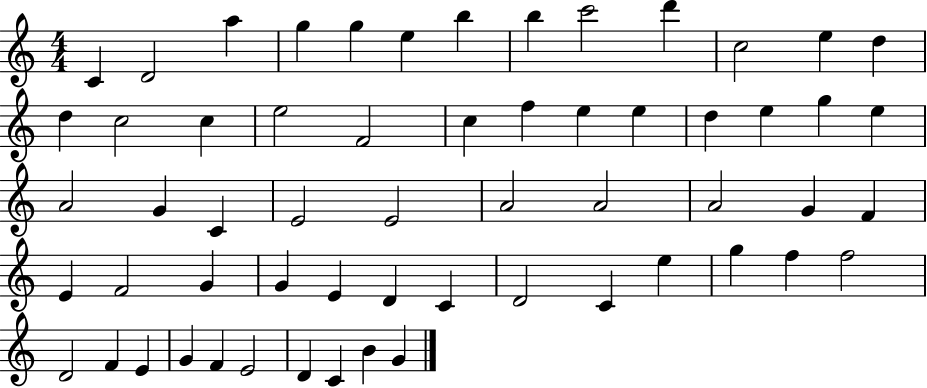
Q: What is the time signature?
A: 4/4